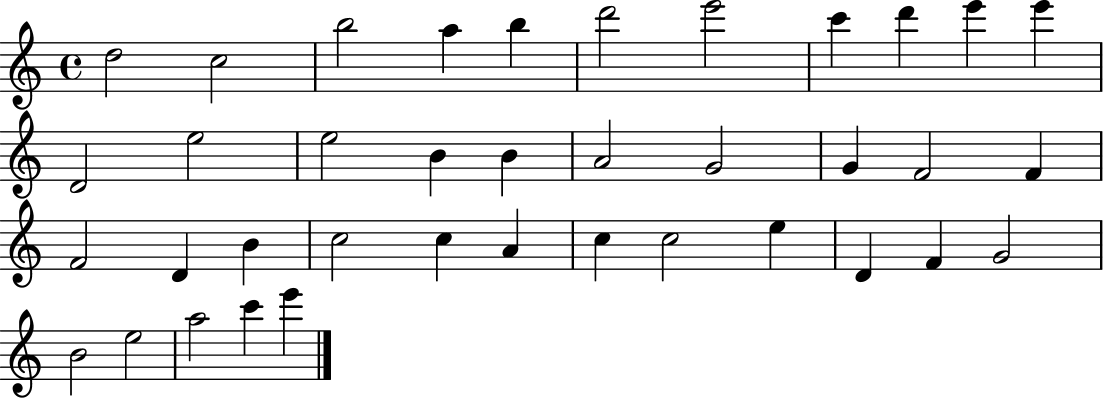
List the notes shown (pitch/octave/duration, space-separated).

D5/h C5/h B5/h A5/q B5/q D6/h E6/h C6/q D6/q E6/q E6/q D4/h E5/h E5/h B4/q B4/q A4/h G4/h G4/q F4/h F4/q F4/h D4/q B4/q C5/h C5/q A4/q C5/q C5/h E5/q D4/q F4/q G4/h B4/h E5/h A5/h C6/q E6/q